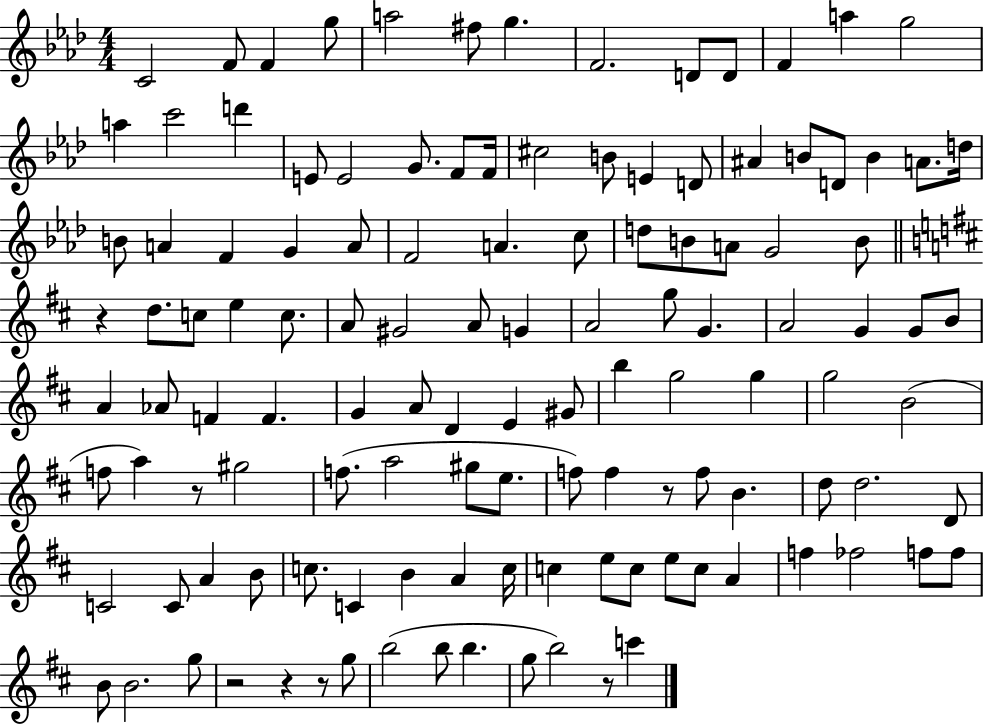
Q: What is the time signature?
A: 4/4